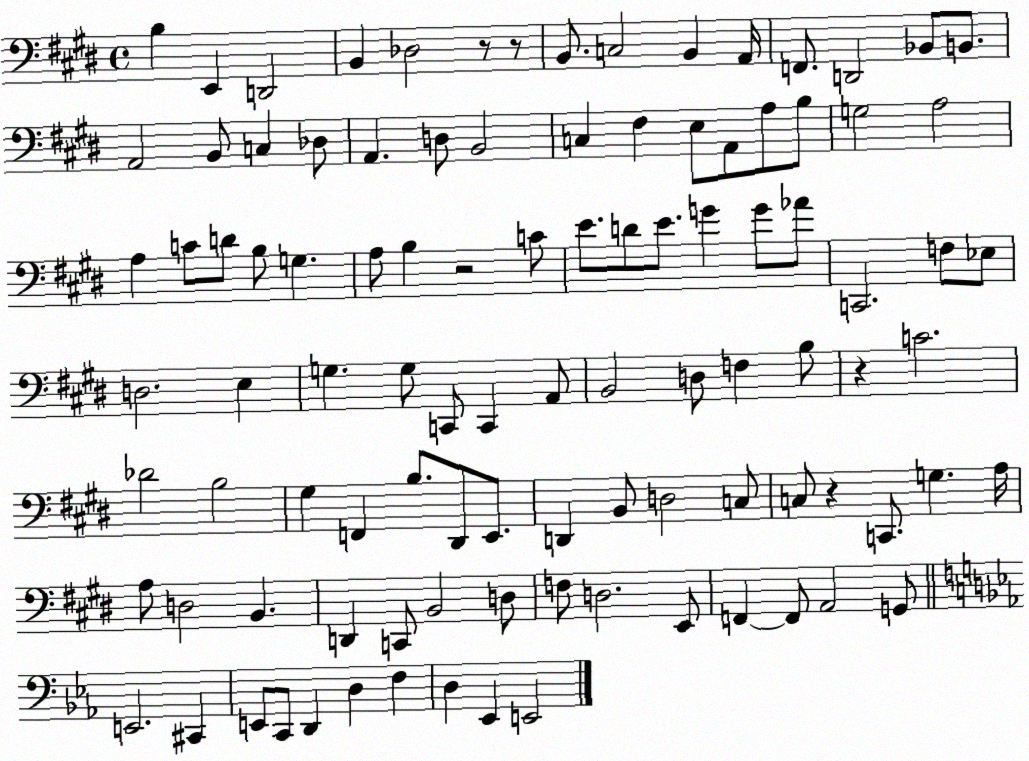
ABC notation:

X:1
T:
M:C
L:1/8
K:E clef=bass
B,2 E,,2 =D,,4 | B,,2 _D,4 z z | B,,3/2 =C,4 B,,2 A,,/2 | =F,,3/2 =D,,4 _B,, =B,,3/2 |
A,,4 B,, =C,2 _D, | A,,3 =D, B,,4 | =C,2 F,2 E, A,, A, B, | =G,4 A,4 |
A,2 =C =D B, =G,3 | A, B,2 z4 =C | E3/2 =D E3/2 =G2 =G _A | =C,,6 =F, _E, |
=D,6 E,2 | =G,3 =G, =C,, =C,,2 A,, | B,,4 =D, =F,2 B, | z2 =C6 |
_D4 B,4 | G,2 =F,,2 B,3/2 D,, E,,3/2 | =D,,2 B,, =D,4 =C, | =C, z2 =C,,3/2 =G,3 A,/2 |
A, =D,4 B,,3 | =D,,2 =C,, B,,4 =D, | =F, =D,6 E,, | =F,,2- =F,, A,,4 =G,, ||
K:Eb clef=bass
=E,,6 ^C,,2 | =E,, C,, D,,2 D,2 F,2 | D,2 E,,2 =E,,4 |]